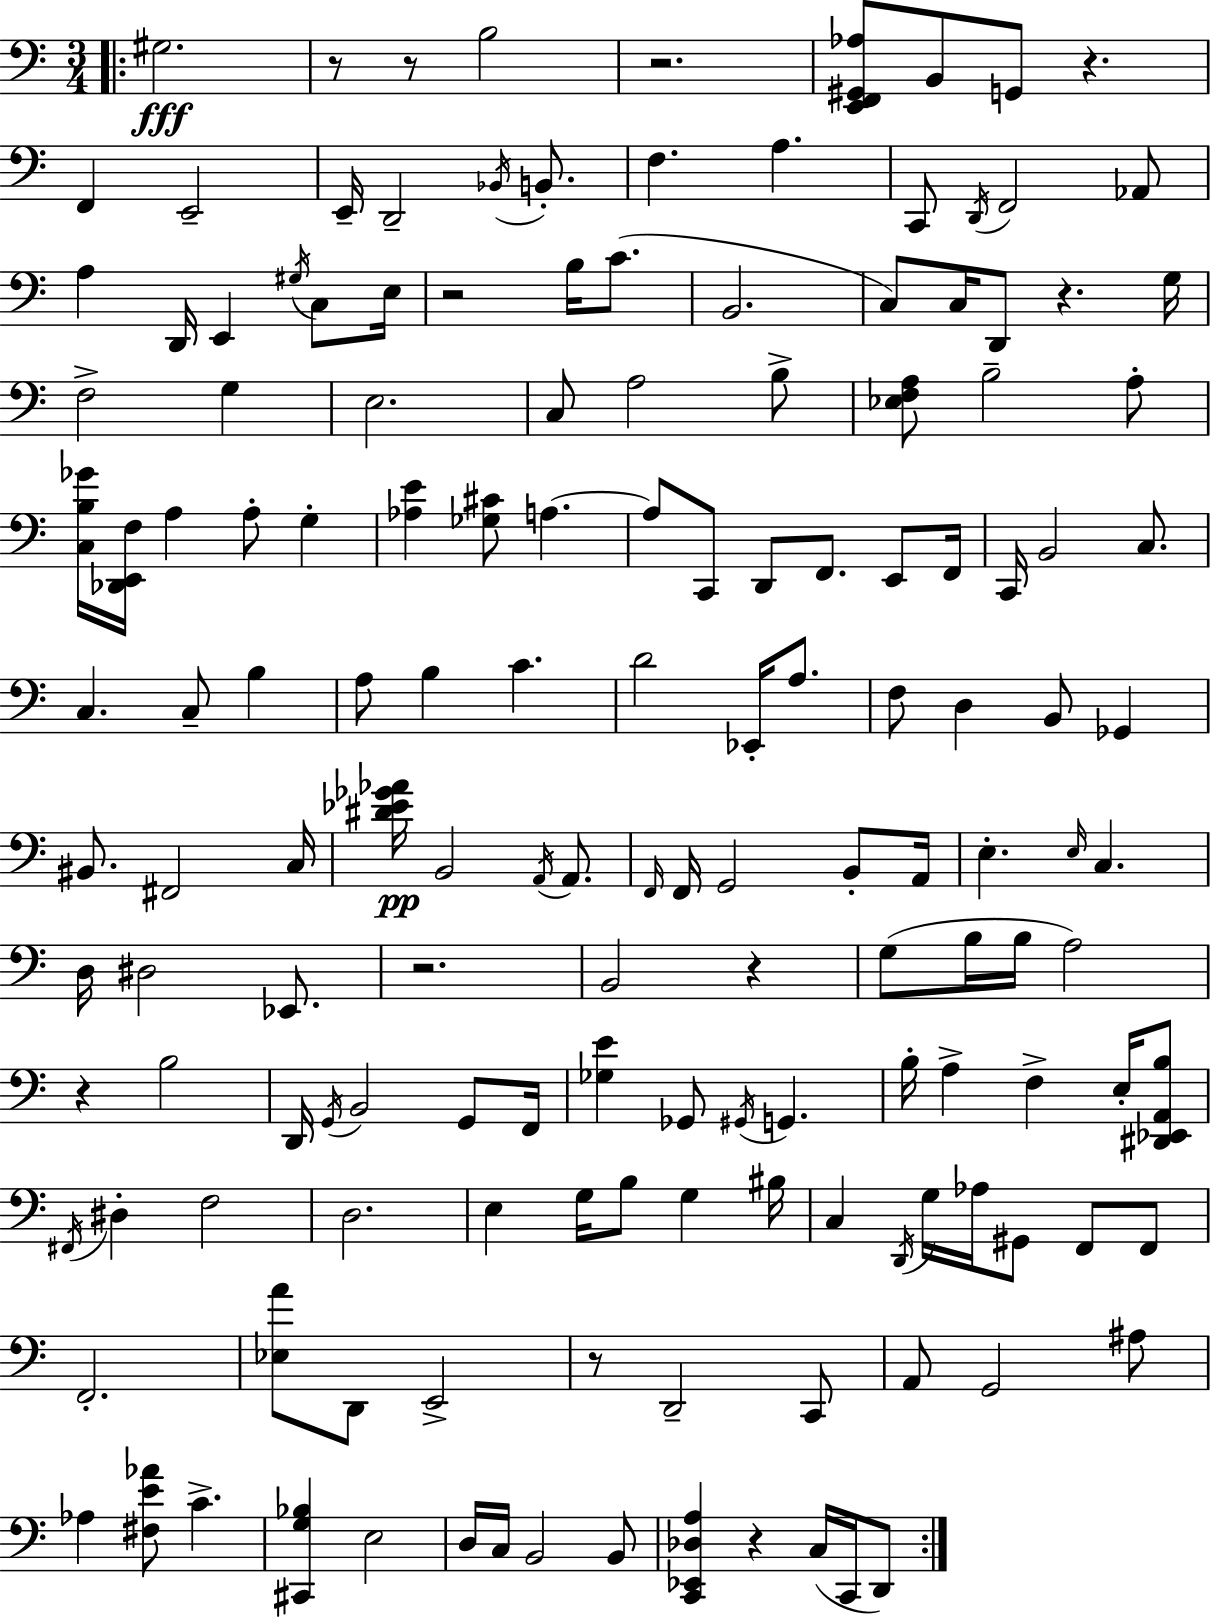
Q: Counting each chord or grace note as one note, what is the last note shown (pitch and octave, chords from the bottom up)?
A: D2